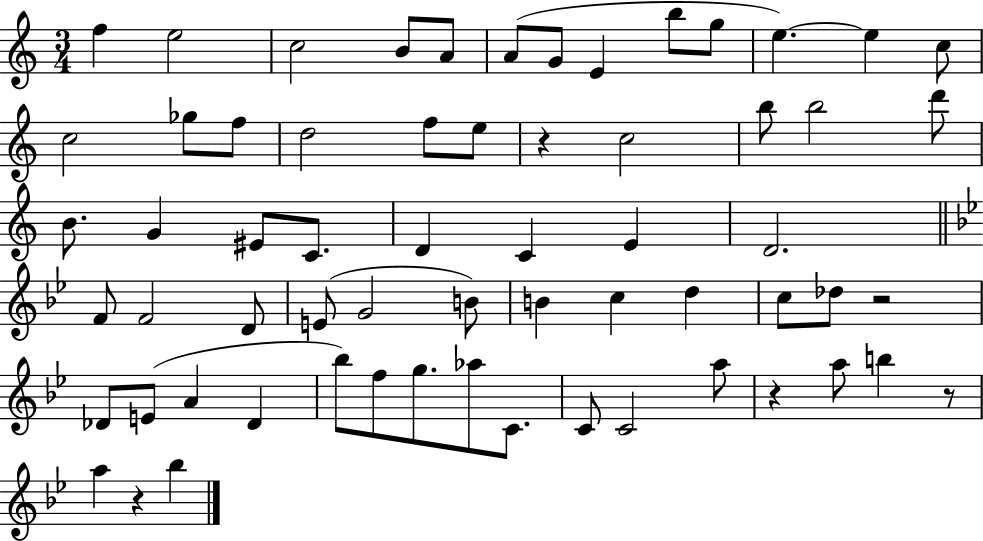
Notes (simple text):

F5/q E5/h C5/h B4/e A4/e A4/e G4/e E4/q B5/e G5/e E5/q. E5/q C5/e C5/h Gb5/e F5/e D5/h F5/e E5/e R/q C5/h B5/e B5/h D6/e B4/e. G4/q E#4/e C4/e. D4/q C4/q E4/q D4/h. F4/e F4/h D4/e E4/e G4/h B4/e B4/q C5/q D5/q C5/e Db5/e R/h Db4/e E4/e A4/q Db4/q Bb5/e F5/e G5/e. Ab5/e C4/e. C4/e C4/h A5/e R/q A5/e B5/q R/e A5/q R/q Bb5/q